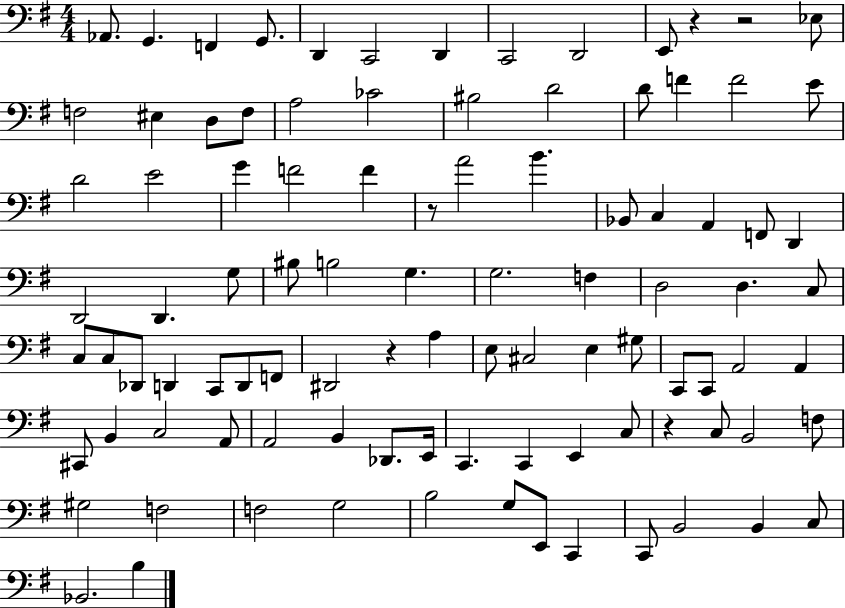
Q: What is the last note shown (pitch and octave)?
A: B3